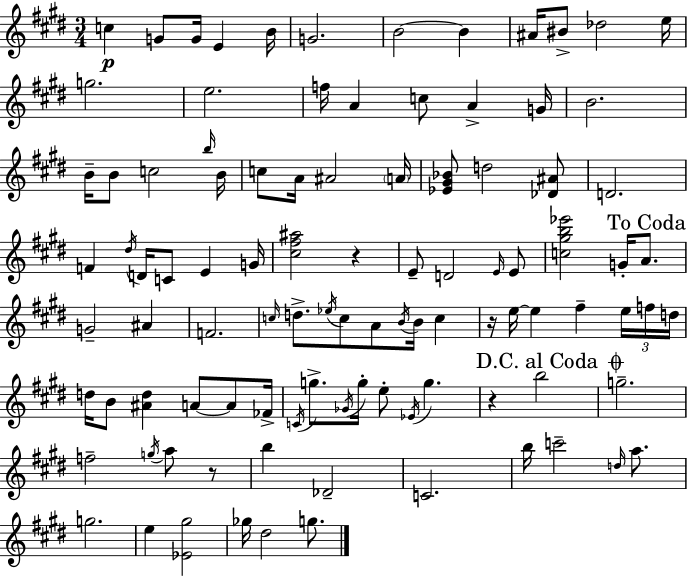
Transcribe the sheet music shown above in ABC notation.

X:1
T:
M:3/4
L:1/8
K:E
!p!=c2 =G =G/2 E2 B/2 | =G6 | B4- B2 | ^A/2 !accent!^B _d4 e/2 |
=g6 | e6 | =f/2 A2 =c !accent!A2 =G/2 | B6 |
!tenuto!B/2 B =c4 {b/2} B/2 | =c A/2 ^A4 =A/2 | [_EG_B] =d4 [_D^A] | =D6 |
=F2 {/d/2} =D/2 =C E2 =G/2 | [cf^a]4 z2 | !tenuto!E =D4 {E/2} E | [=cgb_e']4 .=G/2 A3/2 "^To Coda"|
!tenuto!=G4 ^A2 | =F6 | {=c/2} !accent!=d3/2 {/_e/2} =c A {/B/2} B/2 =c2 | z/2 e/2- e2 !tenuto!f2 (3e/2 =f/2 =d/2 |
=d/2 B [^A=d]2 =A- =A !accent!_F/2 | {/=C/2} !accent!=g3/2 {/_G/2} .=g/2 .e {/_E/2} =g3 | z2 b4 "^D.C. al Coda"| !coda!!tenuto!=g6 |
!tenuto!=f4 {/=g/2} a z | b2 !tenuto!_D4 | =C6 | b/2 !tenuto!=c'4 {=d/2} a3/2 |
=g6 | e2 [_Eg]4 | _g/2 d4 =g3/2 |]